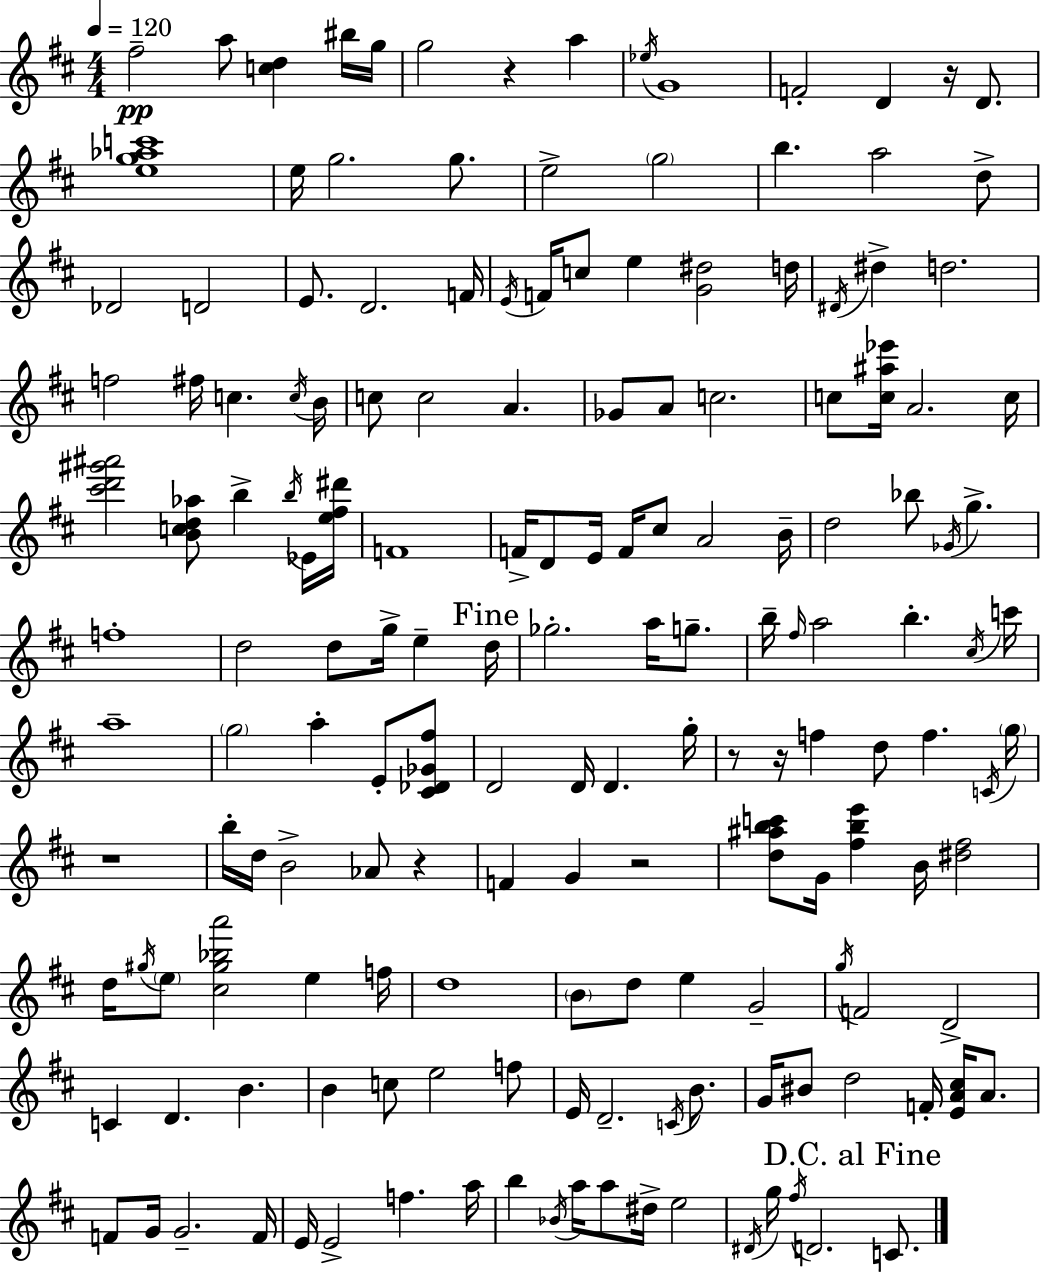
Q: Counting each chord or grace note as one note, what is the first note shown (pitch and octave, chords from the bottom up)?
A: F#5